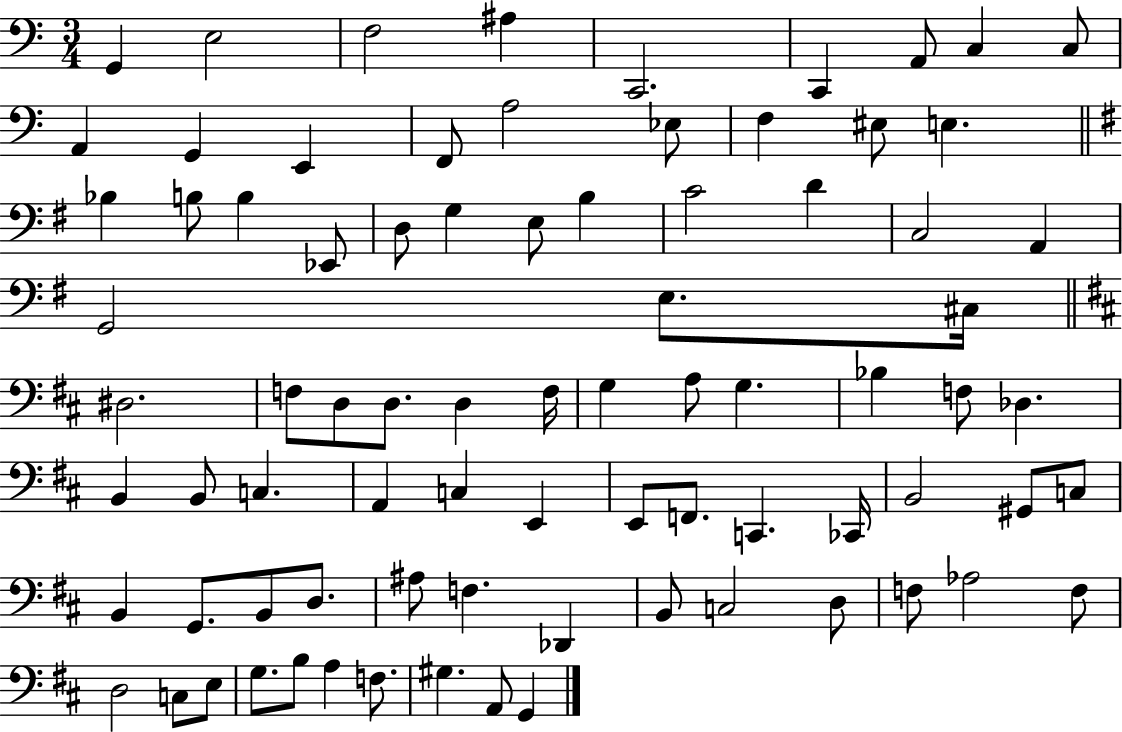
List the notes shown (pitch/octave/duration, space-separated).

G2/q E3/h F3/h A#3/q C2/h. C2/q A2/e C3/q C3/e A2/q G2/q E2/q F2/e A3/h Eb3/e F3/q E#3/e E3/q. Bb3/q B3/e B3/q Eb2/e D3/e G3/q E3/e B3/q C4/h D4/q C3/h A2/q G2/h E3/e. C#3/s D#3/h. F3/e D3/e D3/e. D3/q F3/s G3/q A3/e G3/q. Bb3/q F3/e Db3/q. B2/q B2/e C3/q. A2/q C3/q E2/q E2/e F2/e. C2/q. Cb2/s B2/h G#2/e C3/e B2/q G2/e. B2/e D3/e. A#3/e F3/q. Db2/q B2/e C3/h D3/e F3/e Ab3/h F3/e D3/h C3/e E3/e G3/e. B3/e A3/q F3/e. G#3/q. A2/e G2/q